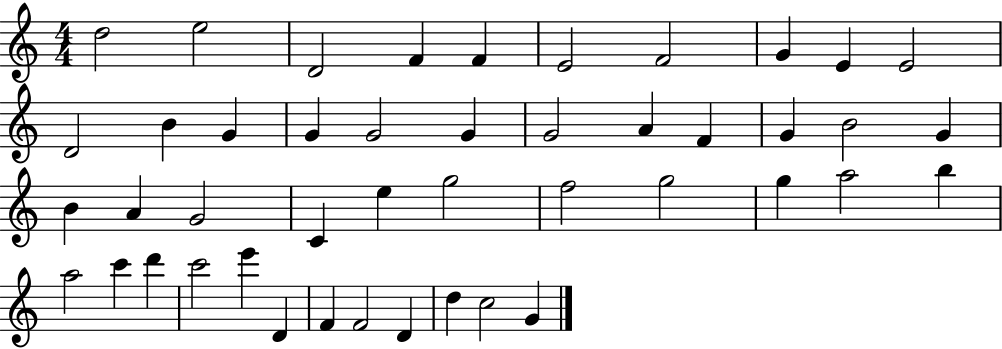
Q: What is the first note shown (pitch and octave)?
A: D5